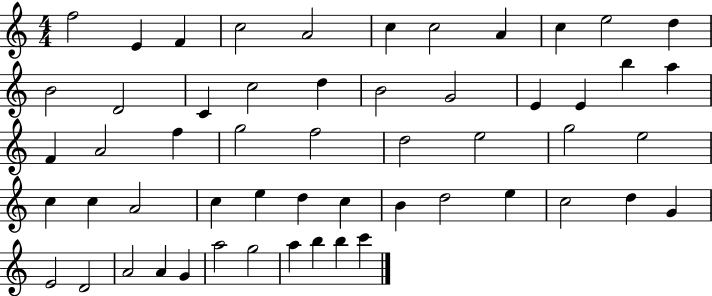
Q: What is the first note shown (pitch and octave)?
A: F5